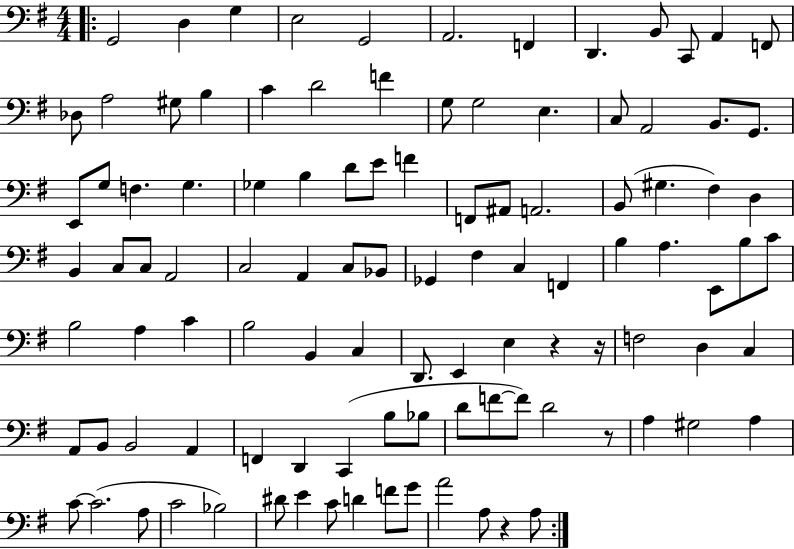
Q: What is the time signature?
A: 4/4